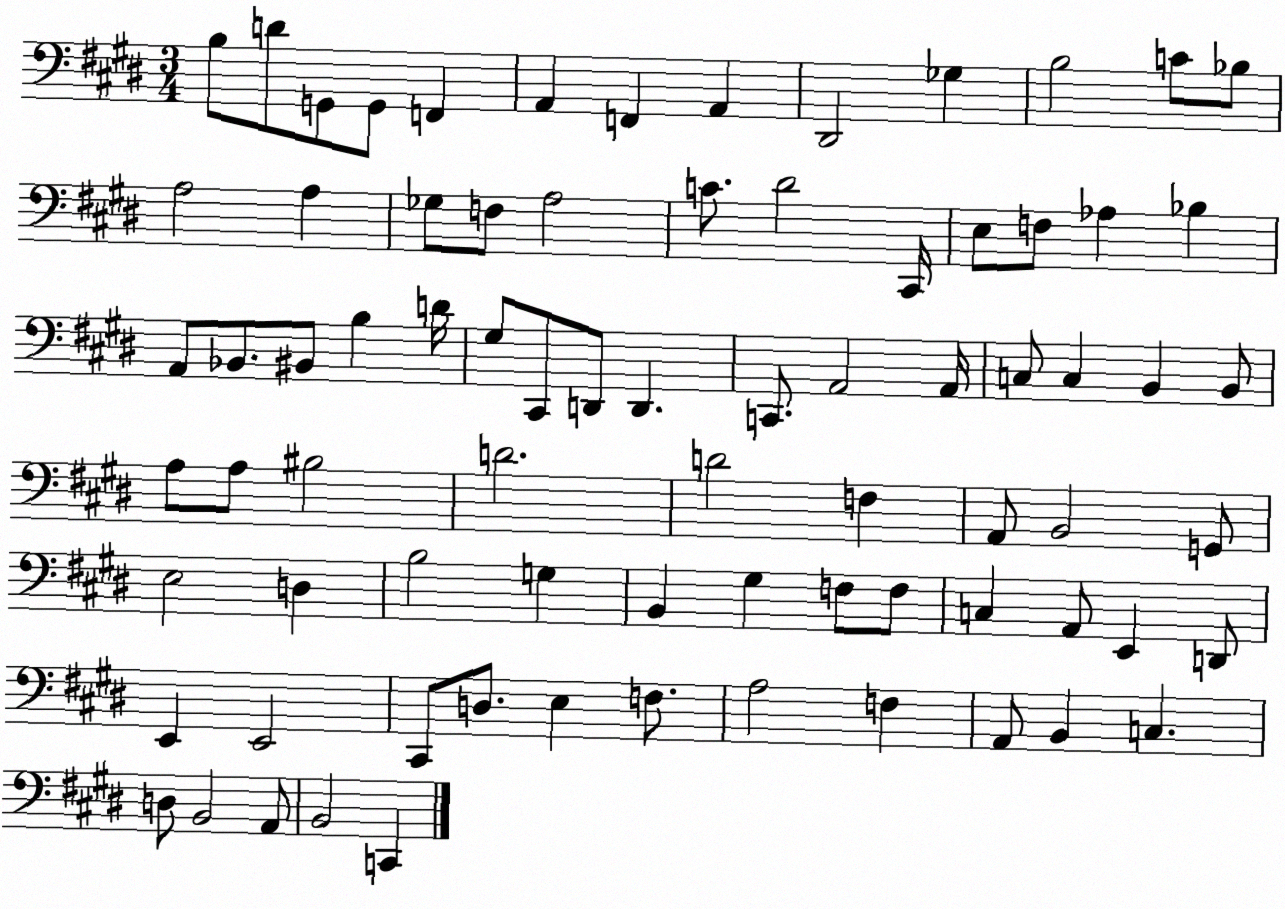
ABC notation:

X:1
T:
M:3/4
L:1/8
K:E clef=bass
B, =D =G,, =G,, =F,,2 | A,,2 =F,,2 A,,2 | D,,4 _G,2 | B,4 =C _B, |
A,4 A,2 | _G, =F, A,4 | =C3/2 D4 ^C,,/2 | E, =F, _A,2 _B,2 |
A,, _B,,3/2 ^B,, =B,2 =D/2 | G, C,, =D,, =D,,3 | =C,,3/2 A,,4 A,,/2 | =C, =C,2 B,,2 B,, |
A, A, ^B,4 | =D6 | =D4 =F,2 | A,, B,,4 =G,, |
E,4 =D,2 | B,4 =G,2 | B,,2 G,2 =F, =F, | =C,2 A,, E,,2 =D,, |
E,,2 E,,4 | C,, =D,3/2 E,2 =F,3/2 | A,4 =F,2 | A,, B,,2 =C,3 |
=D, B,,4 A,, | B,,4 =C,,2 |]